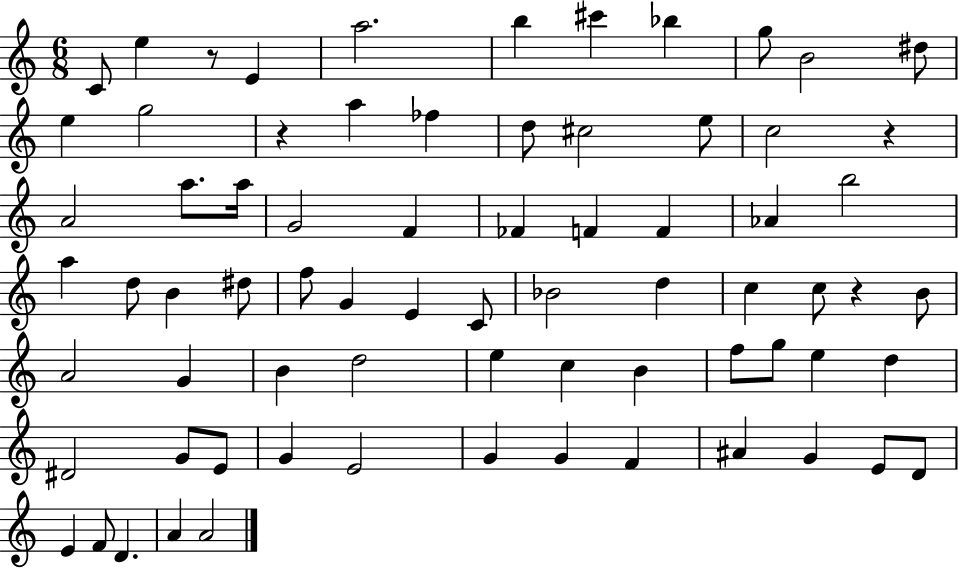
C4/e E5/q R/e E4/q A5/h. B5/q C#6/q Bb5/q G5/e B4/h D#5/e E5/q G5/h R/q A5/q Fb5/q D5/e C#5/h E5/e C5/h R/q A4/h A5/e. A5/s G4/h F4/q Fb4/q F4/q F4/q Ab4/q B5/h A5/q D5/e B4/q D#5/e F5/e G4/q E4/q C4/e Bb4/h D5/q C5/q C5/e R/q B4/e A4/h G4/q B4/q D5/h E5/q C5/q B4/q F5/e G5/e E5/q D5/q D#4/h G4/e E4/e G4/q E4/h G4/q G4/q F4/q A#4/q G4/q E4/e D4/e E4/q F4/e D4/q. A4/q A4/h